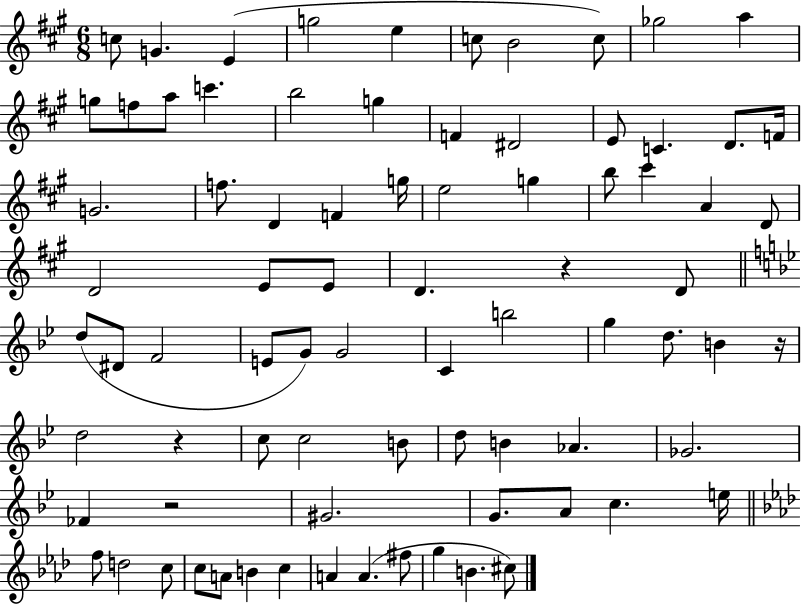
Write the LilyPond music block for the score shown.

{
  \clef treble
  \numericTimeSignature
  \time 6/8
  \key a \major
  c''8 g'4. e'4( | g''2 e''4 | c''8 b'2 c''8) | ges''2 a''4 | \break g''8 f''8 a''8 c'''4. | b''2 g''4 | f'4 dis'2 | e'8 c'4. d'8. f'16 | \break g'2. | f''8. d'4 f'4 g''16 | e''2 g''4 | b''8 cis'''4 a'4 d'8 | \break d'2 e'8 e'8 | d'4. r4 d'8 | \bar "||" \break \key g \minor d''8( dis'8 f'2 | e'8 g'8) g'2 | c'4 b''2 | g''4 d''8. b'4 r16 | \break d''2 r4 | c''8 c''2 b'8 | d''8 b'4 aes'4. | ges'2. | \break fes'4 r2 | gis'2. | g'8. a'8 c''4. e''16 | \bar "||" \break \key f \minor f''8 d''2 c''8 | c''8 a'8 b'4 c''4 | a'4 a'4.( fis''8 | g''4 b'4. cis''8) | \break \bar "|."
}